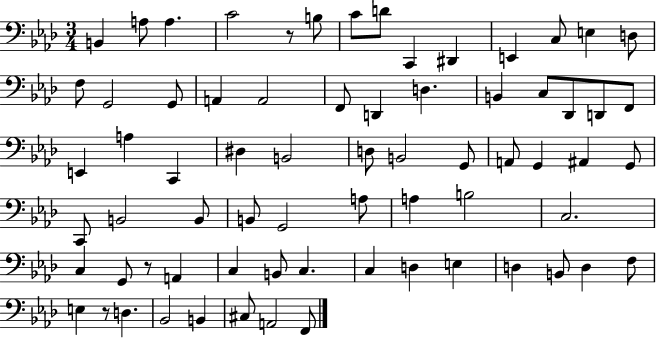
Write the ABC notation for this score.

X:1
T:
M:3/4
L:1/8
K:Ab clef=bass
=B,,2 =A, =A,3 | C4 z =B, | C =D C,,2 ^D,,2 | =E,,2 C, =E,2 =D, |
F, G,,4 G,, | =A,,2 =A,,4 | F,, =D,,2 =D,3 | =B,,2 C, D,, =D,, F,, |
=E,,2 =A,2 C,,2 | ^D,2 =B,,4 | =D, =B,,4 G,, | =A,, G,,2 ^A,,2 G,, |
C,, =B,,4 =B,, | =B,, G,,4 =A, | =A,2 =B,4 | C,6 |
C,2 G,, z =A,,2 | C,2 =B,, C,3 | C,2 =D,2 =E,2 | =D,2 =B,, =D,2 F, |
=E,2 z =D,3 | B,,4 =B,,2 | ^C, =A,,4 F,, |]